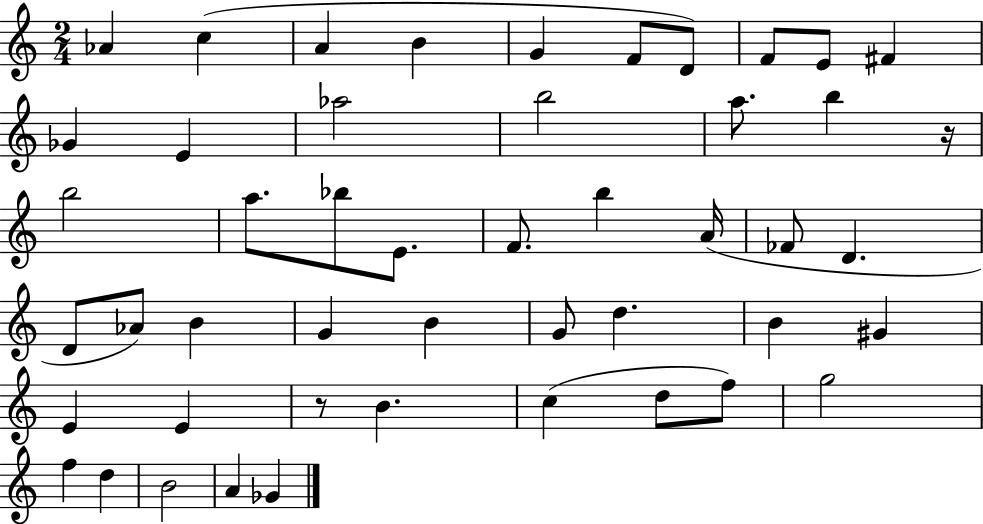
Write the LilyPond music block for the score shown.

{
  \clef treble
  \numericTimeSignature
  \time 2/4
  \key c \major
  aes'4 c''4( | a'4 b'4 | g'4 f'8 d'8) | f'8 e'8 fis'4 | \break ges'4 e'4 | aes''2 | b''2 | a''8. b''4 r16 | \break b''2 | a''8. bes''8 e'8. | f'8. b''4 a'16( | fes'8 d'4. | \break d'8 aes'8) b'4 | g'4 b'4 | g'8 d''4. | b'4 gis'4 | \break e'4 e'4 | r8 b'4. | c''4( d''8 f''8) | g''2 | \break f''4 d''4 | b'2 | a'4 ges'4 | \bar "|."
}